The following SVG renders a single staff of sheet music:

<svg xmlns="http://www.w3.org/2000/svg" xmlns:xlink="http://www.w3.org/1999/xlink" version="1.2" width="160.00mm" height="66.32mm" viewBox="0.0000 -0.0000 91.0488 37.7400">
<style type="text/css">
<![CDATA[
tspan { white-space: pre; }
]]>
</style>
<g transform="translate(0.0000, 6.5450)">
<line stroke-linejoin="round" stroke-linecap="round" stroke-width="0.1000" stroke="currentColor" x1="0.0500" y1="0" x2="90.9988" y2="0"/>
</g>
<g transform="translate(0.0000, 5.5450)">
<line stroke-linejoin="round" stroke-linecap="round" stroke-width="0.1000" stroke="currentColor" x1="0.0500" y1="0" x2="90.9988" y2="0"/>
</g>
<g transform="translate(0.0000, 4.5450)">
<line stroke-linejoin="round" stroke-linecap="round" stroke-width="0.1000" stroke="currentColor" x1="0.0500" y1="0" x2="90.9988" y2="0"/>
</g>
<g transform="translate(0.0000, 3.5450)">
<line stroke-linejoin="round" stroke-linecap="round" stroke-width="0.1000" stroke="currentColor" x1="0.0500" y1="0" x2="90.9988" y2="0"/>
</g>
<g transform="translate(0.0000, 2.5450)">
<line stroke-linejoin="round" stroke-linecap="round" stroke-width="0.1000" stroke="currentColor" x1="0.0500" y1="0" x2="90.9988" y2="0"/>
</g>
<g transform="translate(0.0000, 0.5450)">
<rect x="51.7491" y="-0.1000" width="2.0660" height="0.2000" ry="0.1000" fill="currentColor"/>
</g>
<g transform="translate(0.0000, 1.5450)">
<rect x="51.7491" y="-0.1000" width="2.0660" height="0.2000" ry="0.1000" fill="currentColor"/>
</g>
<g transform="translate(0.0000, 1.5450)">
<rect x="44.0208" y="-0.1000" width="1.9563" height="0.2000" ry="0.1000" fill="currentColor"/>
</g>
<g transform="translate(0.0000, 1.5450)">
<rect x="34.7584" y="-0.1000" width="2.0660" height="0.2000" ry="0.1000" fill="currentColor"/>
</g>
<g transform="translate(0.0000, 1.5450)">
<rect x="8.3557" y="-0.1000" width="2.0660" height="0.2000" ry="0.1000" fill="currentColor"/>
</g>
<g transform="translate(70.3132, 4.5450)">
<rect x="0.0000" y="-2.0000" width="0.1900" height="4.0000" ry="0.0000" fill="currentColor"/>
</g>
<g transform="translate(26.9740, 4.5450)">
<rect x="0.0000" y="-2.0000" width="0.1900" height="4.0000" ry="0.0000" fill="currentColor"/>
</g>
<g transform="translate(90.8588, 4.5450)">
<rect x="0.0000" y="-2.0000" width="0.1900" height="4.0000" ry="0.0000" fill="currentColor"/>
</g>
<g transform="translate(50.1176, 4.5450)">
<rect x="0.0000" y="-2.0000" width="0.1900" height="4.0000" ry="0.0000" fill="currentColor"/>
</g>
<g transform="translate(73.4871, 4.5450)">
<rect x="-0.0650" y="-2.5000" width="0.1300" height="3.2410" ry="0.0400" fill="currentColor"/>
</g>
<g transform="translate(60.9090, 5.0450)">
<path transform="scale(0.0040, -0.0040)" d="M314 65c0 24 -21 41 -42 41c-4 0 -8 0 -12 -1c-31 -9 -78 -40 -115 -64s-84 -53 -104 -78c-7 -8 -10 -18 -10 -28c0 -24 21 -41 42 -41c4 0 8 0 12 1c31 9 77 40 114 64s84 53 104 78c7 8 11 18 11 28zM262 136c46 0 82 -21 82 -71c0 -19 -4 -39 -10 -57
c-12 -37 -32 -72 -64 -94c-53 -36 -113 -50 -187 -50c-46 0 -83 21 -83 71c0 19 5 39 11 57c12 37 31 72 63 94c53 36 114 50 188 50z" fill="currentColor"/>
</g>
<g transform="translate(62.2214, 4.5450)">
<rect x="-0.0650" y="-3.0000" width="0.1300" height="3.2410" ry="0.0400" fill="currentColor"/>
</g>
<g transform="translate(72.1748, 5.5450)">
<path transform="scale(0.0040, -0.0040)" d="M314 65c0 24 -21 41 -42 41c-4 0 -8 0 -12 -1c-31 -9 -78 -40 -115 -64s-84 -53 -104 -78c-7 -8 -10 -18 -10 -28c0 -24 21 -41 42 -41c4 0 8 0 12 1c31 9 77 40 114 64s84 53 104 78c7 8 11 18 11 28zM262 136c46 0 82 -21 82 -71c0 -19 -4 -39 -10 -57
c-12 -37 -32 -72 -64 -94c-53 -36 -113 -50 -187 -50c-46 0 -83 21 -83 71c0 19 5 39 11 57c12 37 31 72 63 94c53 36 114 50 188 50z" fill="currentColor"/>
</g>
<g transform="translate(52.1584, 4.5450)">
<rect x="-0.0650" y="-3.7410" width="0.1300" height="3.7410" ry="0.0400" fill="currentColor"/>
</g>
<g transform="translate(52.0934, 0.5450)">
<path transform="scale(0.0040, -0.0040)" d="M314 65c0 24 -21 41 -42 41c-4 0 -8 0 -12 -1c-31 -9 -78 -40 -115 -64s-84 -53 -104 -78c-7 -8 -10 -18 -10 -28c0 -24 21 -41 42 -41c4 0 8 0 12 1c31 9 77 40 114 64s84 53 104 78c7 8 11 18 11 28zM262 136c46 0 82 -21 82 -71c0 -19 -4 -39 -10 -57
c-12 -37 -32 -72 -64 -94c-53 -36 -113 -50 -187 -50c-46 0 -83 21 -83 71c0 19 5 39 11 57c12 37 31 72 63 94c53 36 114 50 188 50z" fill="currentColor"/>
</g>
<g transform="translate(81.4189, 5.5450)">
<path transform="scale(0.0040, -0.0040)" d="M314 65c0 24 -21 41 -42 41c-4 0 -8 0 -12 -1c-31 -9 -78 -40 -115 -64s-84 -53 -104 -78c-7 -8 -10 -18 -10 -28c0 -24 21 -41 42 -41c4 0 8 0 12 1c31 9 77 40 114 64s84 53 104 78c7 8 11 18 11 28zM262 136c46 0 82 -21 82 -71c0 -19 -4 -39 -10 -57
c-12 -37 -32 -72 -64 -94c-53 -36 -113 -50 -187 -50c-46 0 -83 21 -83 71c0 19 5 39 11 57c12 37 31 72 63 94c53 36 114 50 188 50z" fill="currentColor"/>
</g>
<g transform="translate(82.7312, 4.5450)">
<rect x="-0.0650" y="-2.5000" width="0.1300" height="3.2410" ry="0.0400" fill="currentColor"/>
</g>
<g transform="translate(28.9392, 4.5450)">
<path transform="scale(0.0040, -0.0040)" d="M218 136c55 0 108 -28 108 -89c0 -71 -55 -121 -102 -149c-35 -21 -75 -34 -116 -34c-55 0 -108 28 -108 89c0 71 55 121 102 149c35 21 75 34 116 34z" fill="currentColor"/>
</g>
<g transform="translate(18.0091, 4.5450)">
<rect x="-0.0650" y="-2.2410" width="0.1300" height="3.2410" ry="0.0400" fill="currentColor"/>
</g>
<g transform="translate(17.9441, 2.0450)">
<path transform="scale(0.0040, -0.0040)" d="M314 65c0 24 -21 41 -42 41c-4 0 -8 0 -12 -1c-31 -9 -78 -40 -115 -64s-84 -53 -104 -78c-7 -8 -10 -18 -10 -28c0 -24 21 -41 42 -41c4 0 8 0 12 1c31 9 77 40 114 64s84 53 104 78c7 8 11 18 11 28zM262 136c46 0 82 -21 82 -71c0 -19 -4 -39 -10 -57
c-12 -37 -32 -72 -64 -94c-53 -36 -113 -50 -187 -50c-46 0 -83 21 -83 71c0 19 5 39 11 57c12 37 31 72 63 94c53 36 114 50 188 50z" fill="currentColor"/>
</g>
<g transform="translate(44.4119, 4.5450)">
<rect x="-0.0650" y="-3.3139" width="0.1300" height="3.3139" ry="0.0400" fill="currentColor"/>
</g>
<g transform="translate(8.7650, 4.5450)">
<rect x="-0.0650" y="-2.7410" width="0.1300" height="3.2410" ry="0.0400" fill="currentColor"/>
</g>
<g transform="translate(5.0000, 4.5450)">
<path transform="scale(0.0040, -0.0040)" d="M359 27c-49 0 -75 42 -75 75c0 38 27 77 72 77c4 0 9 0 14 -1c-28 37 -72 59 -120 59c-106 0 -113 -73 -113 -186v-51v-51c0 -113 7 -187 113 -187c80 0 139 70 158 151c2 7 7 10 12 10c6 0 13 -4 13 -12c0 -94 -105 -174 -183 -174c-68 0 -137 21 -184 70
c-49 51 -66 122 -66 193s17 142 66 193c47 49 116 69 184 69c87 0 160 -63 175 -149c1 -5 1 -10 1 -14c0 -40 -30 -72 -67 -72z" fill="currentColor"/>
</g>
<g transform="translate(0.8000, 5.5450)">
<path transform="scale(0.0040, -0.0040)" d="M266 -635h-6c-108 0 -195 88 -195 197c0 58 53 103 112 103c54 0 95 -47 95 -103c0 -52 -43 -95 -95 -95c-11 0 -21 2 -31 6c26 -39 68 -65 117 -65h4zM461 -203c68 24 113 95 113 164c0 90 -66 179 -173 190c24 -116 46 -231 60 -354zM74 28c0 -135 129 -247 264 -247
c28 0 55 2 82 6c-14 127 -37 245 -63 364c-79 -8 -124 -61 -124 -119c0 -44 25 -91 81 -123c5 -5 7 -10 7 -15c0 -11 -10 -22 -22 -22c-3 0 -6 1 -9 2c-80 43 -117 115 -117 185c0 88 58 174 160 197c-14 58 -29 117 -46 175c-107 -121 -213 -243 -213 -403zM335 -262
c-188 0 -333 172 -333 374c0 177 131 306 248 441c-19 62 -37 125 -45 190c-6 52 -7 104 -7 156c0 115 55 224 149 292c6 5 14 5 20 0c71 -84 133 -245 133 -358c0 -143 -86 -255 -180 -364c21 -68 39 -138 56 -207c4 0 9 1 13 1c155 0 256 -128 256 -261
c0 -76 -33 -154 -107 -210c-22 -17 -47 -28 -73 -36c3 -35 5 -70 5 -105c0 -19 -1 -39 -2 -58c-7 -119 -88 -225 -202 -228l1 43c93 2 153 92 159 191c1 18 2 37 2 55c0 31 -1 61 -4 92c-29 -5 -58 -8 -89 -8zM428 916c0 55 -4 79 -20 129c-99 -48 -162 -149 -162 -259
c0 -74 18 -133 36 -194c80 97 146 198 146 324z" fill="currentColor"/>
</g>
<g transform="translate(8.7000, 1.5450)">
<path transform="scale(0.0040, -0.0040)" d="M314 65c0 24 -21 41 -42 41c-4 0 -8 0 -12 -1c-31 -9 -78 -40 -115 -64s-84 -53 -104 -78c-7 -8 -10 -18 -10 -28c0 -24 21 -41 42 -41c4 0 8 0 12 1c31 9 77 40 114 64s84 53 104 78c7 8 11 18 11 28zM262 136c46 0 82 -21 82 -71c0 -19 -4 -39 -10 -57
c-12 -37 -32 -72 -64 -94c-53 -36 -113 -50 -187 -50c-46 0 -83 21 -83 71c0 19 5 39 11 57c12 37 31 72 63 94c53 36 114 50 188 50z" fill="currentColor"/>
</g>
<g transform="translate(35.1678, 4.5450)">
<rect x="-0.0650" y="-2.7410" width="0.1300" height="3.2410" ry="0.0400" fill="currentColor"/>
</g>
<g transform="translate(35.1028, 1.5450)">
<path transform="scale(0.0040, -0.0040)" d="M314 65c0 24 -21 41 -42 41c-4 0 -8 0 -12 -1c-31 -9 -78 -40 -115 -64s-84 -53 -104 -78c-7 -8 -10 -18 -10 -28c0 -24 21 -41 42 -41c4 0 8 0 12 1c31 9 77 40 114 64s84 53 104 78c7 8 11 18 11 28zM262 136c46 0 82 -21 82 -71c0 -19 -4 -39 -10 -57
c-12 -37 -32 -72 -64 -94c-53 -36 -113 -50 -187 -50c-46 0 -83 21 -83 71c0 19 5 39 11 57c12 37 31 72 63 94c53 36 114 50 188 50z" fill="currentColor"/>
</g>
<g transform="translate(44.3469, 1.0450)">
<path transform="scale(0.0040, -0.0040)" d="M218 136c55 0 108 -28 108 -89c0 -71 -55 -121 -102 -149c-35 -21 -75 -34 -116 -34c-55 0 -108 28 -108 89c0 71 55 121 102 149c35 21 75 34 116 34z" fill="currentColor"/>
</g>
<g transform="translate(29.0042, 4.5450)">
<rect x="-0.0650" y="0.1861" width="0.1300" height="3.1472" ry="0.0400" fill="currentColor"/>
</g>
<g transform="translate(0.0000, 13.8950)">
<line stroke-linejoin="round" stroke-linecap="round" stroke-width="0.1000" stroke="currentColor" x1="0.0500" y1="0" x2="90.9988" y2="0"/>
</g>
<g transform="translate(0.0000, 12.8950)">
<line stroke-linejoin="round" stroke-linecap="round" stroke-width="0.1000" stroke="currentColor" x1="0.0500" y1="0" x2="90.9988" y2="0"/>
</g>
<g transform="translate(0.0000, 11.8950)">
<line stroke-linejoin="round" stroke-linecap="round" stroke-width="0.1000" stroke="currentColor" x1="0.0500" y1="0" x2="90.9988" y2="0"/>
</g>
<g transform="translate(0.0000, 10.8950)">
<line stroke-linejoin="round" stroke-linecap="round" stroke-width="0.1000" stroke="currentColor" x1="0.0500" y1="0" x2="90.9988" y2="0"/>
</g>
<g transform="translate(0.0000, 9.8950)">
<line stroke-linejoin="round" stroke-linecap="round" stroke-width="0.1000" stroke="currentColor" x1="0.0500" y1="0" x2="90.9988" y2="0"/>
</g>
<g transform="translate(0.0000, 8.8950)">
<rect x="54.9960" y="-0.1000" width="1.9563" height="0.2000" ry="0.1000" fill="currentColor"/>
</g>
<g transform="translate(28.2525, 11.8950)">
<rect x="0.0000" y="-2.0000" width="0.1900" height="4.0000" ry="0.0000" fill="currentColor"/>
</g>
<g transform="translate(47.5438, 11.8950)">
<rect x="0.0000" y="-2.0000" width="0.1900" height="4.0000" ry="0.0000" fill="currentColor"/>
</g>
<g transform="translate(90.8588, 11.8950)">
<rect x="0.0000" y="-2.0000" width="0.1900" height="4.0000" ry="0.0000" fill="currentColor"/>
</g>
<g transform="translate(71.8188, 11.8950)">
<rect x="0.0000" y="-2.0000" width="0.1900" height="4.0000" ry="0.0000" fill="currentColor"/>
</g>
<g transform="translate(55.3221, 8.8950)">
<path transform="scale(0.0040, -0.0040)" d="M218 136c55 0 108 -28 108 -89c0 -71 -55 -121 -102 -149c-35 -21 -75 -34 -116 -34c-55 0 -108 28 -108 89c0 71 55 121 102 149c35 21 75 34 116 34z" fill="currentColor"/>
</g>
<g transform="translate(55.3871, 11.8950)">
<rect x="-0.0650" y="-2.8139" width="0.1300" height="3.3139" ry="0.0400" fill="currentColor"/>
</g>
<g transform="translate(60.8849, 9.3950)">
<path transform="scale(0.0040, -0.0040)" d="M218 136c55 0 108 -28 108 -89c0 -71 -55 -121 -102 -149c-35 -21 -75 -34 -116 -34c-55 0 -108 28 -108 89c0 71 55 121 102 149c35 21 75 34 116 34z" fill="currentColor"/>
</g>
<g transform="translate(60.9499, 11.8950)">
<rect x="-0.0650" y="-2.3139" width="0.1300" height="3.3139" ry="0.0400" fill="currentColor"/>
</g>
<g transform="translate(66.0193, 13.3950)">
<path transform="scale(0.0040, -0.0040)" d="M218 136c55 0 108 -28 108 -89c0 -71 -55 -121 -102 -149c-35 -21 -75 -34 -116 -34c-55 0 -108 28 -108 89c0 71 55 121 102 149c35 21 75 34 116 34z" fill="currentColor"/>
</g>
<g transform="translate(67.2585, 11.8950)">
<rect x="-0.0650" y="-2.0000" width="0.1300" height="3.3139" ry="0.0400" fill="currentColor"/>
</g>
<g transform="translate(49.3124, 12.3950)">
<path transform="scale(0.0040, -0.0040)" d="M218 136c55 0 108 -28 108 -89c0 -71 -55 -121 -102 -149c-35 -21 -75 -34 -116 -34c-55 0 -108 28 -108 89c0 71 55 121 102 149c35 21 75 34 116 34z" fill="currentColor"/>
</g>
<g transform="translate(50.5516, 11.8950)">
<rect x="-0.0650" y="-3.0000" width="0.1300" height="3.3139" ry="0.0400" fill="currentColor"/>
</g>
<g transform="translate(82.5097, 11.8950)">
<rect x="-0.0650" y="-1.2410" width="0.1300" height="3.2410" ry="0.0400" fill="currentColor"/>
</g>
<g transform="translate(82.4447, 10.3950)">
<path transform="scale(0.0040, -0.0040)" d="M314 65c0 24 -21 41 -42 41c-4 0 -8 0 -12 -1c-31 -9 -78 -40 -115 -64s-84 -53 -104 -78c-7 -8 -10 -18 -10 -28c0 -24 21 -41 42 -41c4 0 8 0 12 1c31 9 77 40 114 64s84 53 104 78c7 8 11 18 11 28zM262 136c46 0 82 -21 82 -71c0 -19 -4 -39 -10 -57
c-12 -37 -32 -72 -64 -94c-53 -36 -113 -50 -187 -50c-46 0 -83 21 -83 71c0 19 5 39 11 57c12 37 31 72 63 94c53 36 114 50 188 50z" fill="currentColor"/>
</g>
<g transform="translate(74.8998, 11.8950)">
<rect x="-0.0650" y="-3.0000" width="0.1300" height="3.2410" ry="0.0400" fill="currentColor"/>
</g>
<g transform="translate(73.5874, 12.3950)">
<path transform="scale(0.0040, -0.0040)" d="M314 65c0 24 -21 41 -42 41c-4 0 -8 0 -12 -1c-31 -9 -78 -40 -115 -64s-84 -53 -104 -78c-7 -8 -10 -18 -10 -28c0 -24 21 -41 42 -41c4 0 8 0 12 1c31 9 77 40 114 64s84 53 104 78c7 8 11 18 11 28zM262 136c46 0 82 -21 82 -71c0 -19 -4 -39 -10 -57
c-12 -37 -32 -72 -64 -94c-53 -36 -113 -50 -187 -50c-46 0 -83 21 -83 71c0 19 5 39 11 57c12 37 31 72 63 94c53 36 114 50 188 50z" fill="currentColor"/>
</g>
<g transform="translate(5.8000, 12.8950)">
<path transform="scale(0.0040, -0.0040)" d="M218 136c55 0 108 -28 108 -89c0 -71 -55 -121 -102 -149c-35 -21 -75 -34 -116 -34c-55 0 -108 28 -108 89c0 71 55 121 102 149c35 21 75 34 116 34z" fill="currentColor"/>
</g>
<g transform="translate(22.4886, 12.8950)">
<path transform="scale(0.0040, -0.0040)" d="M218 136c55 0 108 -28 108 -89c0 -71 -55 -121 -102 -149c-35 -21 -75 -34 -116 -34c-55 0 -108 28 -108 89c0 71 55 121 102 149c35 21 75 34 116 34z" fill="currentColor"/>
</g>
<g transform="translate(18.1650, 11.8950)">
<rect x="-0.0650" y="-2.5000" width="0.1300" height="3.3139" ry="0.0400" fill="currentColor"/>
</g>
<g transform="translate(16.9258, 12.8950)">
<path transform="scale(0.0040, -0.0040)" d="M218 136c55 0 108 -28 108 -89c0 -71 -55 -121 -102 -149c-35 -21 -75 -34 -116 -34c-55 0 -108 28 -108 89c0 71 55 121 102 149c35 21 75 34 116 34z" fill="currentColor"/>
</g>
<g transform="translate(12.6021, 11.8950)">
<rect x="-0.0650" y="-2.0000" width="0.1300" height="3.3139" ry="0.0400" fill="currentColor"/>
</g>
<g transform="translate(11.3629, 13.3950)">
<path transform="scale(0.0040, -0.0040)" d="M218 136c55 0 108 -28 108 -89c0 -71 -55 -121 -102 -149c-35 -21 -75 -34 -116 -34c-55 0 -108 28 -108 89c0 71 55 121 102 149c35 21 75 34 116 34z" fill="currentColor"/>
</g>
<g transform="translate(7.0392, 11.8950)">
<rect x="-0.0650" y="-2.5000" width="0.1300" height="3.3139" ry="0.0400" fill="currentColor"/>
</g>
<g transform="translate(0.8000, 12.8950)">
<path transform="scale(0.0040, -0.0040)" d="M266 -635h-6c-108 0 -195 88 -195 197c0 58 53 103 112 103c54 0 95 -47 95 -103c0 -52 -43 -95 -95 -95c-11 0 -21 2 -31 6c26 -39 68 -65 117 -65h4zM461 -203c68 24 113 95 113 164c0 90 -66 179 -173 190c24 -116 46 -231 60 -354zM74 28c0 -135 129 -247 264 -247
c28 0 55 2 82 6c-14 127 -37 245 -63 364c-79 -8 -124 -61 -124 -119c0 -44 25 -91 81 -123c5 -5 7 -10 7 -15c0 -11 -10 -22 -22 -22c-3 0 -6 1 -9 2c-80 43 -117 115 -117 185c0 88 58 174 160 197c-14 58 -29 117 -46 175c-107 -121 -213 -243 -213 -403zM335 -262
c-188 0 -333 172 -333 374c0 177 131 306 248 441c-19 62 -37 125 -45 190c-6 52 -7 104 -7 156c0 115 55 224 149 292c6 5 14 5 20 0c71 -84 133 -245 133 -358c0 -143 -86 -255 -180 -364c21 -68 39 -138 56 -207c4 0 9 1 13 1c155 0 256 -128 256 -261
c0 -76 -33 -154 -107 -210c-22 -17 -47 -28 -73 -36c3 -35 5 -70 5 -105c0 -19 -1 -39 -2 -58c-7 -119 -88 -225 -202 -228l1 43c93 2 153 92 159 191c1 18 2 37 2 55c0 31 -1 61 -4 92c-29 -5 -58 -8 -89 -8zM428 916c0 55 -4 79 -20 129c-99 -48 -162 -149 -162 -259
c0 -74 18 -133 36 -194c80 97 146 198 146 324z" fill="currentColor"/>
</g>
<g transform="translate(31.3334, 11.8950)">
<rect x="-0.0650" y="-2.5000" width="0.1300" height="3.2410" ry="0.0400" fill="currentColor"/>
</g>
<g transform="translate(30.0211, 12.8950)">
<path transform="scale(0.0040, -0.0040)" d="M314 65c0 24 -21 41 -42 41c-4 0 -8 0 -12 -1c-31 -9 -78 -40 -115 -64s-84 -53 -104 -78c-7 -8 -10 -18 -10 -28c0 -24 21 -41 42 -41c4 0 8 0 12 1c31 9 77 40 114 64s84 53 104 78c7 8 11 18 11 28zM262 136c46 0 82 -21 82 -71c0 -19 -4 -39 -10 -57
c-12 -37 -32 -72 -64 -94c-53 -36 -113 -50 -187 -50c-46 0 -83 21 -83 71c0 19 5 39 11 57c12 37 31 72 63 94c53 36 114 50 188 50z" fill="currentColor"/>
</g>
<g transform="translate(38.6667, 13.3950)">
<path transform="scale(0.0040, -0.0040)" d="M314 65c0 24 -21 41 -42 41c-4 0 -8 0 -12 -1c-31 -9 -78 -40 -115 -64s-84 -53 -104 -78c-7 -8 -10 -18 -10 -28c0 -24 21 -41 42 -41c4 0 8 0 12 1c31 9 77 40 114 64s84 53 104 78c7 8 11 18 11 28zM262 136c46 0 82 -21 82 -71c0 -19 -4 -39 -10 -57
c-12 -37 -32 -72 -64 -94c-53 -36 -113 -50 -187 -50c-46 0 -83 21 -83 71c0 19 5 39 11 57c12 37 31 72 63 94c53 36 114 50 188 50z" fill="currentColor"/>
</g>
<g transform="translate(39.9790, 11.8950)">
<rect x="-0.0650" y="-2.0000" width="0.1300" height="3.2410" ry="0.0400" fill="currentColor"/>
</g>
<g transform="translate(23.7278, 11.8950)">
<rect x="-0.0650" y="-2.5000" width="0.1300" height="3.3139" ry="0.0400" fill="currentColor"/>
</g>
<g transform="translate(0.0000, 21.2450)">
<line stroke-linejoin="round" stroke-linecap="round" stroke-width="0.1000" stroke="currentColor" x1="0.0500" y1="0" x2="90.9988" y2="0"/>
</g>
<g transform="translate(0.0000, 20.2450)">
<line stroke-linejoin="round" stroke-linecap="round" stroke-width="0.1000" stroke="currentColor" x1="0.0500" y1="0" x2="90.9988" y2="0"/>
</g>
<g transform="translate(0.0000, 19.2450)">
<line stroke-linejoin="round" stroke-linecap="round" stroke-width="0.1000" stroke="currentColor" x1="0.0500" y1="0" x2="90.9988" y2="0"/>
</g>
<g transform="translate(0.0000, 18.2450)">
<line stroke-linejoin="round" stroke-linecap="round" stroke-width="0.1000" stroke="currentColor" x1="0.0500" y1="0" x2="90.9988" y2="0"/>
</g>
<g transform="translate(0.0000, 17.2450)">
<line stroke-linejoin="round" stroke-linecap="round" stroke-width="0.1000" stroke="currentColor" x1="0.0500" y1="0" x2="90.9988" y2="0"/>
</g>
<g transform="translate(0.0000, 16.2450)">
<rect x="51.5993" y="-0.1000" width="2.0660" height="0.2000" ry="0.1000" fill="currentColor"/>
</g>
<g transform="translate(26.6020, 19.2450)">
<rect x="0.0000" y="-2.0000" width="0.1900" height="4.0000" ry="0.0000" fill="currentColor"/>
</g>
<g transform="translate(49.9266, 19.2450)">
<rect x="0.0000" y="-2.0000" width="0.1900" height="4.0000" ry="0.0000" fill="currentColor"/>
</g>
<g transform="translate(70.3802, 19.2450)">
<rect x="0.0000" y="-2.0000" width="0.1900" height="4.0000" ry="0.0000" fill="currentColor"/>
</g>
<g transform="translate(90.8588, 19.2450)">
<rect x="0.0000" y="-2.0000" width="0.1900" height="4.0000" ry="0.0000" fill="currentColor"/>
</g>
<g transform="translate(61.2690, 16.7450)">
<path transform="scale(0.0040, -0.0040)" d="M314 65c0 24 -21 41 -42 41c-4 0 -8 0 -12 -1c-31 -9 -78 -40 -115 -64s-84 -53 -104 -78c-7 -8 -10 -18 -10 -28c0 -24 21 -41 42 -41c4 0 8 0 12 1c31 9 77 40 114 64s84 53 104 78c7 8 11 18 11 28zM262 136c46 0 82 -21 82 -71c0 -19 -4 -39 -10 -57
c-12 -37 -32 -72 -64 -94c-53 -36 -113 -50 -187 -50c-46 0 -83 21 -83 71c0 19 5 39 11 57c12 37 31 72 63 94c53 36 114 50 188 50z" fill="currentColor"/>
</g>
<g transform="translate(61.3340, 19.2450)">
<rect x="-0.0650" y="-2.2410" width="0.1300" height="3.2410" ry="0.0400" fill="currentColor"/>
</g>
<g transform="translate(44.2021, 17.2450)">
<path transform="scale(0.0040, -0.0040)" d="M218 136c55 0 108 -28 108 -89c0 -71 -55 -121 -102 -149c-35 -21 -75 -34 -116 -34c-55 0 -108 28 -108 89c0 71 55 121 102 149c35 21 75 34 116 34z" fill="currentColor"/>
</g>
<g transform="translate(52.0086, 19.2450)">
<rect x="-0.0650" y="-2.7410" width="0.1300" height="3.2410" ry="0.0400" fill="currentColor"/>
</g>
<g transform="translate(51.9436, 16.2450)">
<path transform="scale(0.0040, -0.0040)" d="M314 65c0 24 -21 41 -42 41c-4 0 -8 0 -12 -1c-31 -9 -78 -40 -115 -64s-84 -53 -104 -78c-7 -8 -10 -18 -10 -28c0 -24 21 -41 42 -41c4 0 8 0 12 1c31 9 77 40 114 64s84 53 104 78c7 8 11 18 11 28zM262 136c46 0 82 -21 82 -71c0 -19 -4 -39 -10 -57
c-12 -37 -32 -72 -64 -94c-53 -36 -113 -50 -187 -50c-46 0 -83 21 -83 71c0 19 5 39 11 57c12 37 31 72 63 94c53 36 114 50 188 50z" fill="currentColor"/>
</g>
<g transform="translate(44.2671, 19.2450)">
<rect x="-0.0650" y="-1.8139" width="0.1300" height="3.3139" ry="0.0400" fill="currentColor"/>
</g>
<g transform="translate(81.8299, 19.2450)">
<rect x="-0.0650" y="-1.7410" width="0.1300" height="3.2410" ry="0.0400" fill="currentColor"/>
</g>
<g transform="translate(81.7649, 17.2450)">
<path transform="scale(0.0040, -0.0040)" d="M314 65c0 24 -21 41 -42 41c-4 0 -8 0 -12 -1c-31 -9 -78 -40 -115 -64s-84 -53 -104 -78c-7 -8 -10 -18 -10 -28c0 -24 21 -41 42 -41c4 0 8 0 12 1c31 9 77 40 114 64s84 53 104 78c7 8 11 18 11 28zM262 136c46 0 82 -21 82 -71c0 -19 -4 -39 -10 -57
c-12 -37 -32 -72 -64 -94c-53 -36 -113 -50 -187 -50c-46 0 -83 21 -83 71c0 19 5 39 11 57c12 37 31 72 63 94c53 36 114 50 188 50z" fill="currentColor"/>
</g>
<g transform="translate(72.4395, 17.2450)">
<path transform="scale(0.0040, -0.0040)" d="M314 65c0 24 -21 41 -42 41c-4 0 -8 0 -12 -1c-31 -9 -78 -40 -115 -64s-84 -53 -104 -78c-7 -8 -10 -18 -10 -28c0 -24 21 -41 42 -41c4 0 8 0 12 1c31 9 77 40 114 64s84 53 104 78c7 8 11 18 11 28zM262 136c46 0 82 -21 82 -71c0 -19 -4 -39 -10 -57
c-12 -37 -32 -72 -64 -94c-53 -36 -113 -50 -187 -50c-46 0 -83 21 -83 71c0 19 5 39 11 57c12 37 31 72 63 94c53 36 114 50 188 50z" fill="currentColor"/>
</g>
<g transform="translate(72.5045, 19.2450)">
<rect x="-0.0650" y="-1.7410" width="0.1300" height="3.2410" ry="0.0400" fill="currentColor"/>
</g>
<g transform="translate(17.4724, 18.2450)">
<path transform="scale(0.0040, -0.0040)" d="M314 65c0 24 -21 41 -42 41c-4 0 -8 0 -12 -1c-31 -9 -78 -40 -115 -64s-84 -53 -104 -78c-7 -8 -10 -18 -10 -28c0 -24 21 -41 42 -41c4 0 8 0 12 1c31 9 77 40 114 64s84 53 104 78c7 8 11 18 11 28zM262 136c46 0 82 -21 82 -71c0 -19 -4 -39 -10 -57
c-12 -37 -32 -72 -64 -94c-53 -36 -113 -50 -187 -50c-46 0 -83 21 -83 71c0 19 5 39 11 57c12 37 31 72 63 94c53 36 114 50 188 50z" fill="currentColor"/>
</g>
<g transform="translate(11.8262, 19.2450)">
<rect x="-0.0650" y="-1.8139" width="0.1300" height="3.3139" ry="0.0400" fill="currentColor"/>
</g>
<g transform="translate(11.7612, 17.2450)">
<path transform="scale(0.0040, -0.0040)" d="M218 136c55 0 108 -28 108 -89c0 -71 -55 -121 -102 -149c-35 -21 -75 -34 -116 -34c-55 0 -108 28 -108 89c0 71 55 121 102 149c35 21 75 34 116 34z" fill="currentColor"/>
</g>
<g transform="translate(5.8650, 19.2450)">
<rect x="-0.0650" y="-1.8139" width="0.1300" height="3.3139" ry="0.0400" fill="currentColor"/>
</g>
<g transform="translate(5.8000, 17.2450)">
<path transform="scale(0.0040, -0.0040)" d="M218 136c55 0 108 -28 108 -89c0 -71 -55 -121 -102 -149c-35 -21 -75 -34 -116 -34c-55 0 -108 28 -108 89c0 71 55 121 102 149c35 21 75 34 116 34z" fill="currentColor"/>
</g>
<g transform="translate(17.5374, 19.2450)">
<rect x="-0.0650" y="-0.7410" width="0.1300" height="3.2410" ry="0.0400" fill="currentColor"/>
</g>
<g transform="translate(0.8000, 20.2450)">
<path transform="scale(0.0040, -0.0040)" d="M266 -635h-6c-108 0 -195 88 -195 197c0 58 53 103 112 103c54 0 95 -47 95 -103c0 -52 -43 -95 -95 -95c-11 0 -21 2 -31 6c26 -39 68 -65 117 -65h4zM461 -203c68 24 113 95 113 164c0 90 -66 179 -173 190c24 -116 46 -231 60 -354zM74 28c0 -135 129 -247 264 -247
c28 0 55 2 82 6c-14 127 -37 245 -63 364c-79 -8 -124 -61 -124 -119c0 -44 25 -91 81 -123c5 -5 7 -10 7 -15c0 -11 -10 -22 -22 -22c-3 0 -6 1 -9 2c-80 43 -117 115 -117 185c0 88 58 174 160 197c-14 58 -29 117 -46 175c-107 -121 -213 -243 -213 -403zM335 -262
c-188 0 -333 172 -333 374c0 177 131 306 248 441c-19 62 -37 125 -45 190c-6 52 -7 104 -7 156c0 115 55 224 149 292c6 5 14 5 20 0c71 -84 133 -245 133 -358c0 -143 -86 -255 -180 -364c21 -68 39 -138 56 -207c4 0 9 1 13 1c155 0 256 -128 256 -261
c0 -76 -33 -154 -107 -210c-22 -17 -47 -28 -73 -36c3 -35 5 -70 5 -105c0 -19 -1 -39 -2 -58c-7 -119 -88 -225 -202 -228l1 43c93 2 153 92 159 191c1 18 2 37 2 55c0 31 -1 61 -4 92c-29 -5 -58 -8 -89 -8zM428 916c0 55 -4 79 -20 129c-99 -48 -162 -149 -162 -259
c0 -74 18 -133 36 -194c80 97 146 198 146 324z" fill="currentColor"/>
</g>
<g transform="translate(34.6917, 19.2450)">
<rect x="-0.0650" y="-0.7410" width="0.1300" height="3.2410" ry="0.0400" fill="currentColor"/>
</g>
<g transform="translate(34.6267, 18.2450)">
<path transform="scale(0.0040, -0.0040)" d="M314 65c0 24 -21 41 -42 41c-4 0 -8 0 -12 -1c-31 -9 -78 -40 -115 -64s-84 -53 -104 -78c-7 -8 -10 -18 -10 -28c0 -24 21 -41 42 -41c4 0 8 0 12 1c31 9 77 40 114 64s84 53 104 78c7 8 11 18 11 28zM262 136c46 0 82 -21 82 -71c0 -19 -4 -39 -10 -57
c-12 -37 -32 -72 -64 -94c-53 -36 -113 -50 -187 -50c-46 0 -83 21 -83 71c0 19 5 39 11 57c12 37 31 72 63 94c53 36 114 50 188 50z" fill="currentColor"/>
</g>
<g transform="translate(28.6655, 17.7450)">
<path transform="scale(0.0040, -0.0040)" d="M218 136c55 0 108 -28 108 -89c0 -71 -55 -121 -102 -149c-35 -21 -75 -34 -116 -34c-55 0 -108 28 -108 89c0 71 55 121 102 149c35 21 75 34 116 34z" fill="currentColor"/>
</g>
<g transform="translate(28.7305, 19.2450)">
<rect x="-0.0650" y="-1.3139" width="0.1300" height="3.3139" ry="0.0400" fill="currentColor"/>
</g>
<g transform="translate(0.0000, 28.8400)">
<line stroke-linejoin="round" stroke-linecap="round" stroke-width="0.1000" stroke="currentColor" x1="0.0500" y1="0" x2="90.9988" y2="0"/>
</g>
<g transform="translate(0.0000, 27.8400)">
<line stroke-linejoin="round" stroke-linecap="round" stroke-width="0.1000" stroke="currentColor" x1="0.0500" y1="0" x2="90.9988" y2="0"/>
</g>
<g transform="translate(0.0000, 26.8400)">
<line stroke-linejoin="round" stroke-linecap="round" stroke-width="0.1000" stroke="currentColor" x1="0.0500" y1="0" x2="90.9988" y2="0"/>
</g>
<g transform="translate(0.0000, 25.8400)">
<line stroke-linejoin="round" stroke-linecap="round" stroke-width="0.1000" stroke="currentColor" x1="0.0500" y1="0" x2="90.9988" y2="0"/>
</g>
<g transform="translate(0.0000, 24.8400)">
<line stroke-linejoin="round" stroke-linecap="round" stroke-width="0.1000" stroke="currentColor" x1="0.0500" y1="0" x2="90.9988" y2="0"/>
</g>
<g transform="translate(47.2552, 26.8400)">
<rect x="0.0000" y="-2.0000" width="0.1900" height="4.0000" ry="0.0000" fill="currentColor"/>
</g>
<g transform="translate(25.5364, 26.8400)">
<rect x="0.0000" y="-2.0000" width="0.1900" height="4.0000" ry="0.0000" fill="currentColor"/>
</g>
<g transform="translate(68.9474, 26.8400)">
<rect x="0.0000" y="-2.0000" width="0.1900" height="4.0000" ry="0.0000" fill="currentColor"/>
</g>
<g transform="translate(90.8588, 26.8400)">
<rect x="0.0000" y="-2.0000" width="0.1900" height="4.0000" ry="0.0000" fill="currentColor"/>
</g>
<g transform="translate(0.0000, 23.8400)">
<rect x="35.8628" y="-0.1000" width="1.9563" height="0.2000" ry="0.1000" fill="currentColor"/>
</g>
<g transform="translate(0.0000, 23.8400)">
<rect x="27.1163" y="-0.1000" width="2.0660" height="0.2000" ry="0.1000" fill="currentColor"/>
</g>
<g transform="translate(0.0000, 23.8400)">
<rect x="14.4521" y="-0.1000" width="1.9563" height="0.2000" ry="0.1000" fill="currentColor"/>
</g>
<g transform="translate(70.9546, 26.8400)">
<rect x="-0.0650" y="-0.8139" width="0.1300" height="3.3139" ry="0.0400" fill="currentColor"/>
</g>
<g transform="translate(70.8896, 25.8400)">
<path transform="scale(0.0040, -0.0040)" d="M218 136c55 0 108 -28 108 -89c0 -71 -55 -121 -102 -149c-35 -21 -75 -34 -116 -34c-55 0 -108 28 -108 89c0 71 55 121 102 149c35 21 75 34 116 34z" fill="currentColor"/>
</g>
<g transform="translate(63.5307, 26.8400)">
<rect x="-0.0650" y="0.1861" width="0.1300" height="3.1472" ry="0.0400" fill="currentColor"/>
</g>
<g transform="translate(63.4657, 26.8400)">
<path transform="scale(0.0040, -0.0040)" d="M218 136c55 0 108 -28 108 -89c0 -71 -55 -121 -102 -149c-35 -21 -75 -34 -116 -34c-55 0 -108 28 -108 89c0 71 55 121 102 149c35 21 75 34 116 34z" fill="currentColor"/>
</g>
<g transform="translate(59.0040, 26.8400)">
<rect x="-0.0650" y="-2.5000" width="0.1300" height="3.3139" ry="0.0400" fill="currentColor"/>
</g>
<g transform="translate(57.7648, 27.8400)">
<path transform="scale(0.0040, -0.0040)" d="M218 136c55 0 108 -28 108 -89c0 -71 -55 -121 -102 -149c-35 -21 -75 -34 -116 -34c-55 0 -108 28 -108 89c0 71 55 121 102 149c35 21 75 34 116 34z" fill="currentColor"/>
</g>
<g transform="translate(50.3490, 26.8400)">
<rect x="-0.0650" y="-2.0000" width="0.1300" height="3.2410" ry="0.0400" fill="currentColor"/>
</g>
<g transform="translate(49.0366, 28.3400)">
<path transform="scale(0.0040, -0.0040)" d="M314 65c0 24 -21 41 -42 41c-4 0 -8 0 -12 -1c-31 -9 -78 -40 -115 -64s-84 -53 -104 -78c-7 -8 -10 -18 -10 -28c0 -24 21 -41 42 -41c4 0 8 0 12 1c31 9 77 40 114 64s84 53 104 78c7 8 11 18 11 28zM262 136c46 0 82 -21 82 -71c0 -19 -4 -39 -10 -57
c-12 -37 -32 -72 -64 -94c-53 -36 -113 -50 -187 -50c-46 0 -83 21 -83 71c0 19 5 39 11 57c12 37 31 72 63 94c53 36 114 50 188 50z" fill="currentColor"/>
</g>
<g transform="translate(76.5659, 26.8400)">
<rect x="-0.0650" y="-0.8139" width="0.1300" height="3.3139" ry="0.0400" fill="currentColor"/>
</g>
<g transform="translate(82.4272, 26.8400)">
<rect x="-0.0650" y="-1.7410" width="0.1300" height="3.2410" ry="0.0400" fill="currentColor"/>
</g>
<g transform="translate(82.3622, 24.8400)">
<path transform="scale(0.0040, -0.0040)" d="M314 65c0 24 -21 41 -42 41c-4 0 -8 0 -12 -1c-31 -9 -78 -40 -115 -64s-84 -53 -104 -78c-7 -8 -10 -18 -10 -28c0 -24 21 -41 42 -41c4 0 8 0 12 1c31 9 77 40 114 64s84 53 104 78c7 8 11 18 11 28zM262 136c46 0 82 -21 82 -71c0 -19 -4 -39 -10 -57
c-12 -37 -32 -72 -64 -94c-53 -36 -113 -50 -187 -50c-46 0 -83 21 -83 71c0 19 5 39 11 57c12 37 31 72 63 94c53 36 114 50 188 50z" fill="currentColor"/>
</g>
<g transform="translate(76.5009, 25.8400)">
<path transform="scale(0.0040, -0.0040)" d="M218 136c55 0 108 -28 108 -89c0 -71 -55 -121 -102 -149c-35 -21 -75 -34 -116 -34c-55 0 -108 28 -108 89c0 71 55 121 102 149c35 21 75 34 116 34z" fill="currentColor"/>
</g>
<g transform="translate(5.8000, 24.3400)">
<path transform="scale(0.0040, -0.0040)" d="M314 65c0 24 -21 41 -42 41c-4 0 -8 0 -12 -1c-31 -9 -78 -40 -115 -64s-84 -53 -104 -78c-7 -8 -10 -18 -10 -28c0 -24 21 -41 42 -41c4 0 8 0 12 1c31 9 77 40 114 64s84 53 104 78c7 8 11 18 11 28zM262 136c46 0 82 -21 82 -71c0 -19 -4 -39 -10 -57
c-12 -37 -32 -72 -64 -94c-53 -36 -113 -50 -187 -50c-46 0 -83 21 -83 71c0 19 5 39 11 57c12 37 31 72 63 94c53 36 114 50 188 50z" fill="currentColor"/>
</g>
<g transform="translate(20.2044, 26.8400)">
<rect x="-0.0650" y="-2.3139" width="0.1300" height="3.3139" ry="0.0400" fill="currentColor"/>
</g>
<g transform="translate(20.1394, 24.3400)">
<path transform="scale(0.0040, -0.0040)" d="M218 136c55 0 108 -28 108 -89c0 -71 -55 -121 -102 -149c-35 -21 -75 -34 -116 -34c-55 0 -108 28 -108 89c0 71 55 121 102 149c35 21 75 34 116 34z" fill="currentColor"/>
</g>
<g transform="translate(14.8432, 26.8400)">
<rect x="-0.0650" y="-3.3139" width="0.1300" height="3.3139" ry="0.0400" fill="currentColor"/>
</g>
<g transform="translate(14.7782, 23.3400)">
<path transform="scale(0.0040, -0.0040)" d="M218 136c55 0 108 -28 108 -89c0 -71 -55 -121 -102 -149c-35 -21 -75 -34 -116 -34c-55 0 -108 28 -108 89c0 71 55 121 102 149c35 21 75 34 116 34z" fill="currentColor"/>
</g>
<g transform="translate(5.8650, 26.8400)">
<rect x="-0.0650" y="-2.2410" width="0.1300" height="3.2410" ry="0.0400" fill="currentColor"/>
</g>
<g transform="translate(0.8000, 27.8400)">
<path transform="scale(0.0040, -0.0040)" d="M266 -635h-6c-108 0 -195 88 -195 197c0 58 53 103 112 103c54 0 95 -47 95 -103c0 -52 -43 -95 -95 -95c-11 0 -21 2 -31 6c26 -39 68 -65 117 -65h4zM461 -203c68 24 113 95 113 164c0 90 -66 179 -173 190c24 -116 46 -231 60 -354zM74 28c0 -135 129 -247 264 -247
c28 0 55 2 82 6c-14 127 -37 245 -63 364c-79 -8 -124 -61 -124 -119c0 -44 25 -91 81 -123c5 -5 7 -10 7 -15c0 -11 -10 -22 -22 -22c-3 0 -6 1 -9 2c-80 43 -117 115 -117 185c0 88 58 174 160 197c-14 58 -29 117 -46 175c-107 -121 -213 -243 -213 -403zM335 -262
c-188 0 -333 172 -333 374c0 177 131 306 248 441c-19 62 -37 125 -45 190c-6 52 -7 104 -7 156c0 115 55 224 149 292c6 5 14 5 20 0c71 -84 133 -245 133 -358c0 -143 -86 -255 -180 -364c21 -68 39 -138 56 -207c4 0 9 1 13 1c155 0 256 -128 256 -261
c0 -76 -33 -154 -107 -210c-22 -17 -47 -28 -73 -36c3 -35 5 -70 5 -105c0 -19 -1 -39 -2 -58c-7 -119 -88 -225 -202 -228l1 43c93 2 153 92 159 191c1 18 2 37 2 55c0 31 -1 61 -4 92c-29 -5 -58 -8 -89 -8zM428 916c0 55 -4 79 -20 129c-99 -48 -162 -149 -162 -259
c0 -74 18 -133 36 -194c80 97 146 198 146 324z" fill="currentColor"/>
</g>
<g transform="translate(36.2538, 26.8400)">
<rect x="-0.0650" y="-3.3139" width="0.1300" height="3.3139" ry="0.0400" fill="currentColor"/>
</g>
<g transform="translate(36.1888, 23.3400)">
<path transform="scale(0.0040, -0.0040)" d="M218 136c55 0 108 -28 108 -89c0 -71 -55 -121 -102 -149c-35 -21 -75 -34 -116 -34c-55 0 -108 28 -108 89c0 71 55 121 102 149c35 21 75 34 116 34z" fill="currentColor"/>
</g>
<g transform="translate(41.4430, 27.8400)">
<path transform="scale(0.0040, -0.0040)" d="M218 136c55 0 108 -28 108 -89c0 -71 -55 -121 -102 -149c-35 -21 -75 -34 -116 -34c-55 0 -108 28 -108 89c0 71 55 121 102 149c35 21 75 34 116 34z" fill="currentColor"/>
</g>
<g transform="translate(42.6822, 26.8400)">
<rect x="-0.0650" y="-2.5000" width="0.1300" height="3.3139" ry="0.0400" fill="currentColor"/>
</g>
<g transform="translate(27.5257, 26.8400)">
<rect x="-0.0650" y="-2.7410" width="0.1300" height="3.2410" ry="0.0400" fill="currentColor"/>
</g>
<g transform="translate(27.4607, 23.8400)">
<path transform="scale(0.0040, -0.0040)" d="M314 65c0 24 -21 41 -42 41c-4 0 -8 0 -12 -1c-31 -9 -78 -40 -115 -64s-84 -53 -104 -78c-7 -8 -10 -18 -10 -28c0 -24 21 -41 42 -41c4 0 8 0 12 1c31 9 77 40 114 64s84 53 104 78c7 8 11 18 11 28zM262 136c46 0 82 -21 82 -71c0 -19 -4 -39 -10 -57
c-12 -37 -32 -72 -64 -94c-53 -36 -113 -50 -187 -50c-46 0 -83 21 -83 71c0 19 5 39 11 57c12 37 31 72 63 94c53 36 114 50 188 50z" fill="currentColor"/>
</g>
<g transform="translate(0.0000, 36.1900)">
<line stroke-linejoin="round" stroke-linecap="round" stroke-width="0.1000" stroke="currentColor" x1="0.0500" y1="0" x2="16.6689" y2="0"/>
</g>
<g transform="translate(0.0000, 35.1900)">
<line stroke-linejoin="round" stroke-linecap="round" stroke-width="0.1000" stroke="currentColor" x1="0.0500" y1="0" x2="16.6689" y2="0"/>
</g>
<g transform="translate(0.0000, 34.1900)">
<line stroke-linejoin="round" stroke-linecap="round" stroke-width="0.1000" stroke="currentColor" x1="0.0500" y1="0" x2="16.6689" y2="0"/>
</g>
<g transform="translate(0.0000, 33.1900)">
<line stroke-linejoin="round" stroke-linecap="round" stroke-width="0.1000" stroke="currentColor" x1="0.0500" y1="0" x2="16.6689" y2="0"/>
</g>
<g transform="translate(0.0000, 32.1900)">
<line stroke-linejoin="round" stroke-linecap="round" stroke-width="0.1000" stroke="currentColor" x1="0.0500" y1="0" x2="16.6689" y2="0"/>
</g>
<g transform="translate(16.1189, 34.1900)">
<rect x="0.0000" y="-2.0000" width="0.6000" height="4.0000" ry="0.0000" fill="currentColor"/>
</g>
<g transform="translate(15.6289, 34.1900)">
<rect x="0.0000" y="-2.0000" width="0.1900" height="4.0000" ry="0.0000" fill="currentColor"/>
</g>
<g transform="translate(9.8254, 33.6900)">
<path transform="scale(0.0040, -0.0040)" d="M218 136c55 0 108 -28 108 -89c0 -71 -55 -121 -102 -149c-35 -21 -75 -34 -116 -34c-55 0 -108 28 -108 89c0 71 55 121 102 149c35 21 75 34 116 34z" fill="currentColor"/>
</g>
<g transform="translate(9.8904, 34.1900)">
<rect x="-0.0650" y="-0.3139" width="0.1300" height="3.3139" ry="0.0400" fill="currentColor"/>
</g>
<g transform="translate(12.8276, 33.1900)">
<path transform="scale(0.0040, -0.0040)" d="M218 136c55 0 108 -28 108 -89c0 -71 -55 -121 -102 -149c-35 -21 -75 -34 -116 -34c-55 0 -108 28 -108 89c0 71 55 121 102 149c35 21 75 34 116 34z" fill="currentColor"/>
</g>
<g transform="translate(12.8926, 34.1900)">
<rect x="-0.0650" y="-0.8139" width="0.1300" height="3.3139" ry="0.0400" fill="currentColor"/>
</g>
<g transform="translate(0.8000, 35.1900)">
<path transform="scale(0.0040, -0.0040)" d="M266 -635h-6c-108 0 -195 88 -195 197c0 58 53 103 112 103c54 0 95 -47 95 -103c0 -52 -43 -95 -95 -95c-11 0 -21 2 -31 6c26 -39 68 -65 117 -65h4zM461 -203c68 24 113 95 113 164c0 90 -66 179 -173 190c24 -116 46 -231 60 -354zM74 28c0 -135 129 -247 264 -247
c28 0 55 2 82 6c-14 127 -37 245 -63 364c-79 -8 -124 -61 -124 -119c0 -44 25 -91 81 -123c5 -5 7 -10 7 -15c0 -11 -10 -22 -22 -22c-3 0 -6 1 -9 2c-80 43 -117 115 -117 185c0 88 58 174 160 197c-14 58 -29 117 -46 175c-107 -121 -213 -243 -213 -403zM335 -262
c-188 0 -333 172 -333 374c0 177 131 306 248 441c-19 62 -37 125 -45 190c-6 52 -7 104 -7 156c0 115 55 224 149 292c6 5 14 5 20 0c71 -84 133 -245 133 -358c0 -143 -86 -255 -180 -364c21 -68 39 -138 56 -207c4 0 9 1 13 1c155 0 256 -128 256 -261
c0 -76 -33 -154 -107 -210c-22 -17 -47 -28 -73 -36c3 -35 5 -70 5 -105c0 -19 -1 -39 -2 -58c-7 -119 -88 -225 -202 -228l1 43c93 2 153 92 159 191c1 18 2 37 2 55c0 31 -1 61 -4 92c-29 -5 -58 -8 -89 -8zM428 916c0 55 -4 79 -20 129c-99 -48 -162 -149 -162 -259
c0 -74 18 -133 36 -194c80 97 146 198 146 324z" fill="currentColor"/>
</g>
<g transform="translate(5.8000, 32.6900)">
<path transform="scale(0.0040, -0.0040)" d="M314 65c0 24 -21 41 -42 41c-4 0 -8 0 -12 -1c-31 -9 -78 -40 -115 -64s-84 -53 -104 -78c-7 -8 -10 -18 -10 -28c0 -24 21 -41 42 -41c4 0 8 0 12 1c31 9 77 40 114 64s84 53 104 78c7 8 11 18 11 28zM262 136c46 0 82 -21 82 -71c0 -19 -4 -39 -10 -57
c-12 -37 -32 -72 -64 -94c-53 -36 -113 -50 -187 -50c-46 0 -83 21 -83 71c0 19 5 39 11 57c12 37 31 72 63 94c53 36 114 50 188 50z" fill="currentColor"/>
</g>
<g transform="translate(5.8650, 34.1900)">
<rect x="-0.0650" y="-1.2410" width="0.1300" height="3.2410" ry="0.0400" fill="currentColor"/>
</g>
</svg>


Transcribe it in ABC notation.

X:1
T:
M:C
L:1/8
K:C
a4 g4 | B2 a4 b2 | c'4 A4 | G4 G4 |
G2 F2 G2 G2 | G4 F4 | A2 a2 g2 F2 | A4 e4 |
f2 f2 d4 | e2 d4 f2 | a4 g4 | f4 f4 |
g4 b2 g2 | a4 b2 G2 | F4 G2 B2 | d2 d2 f4 |
e4 c2 d2 |]